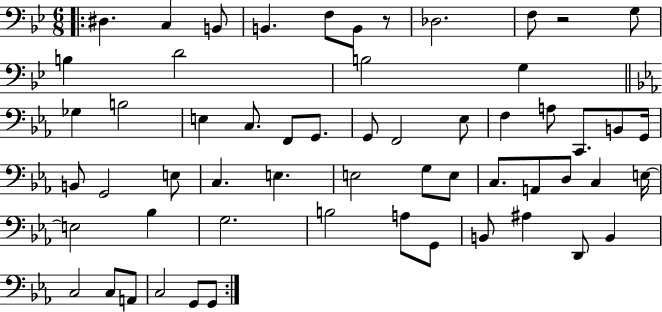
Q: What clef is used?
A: bass